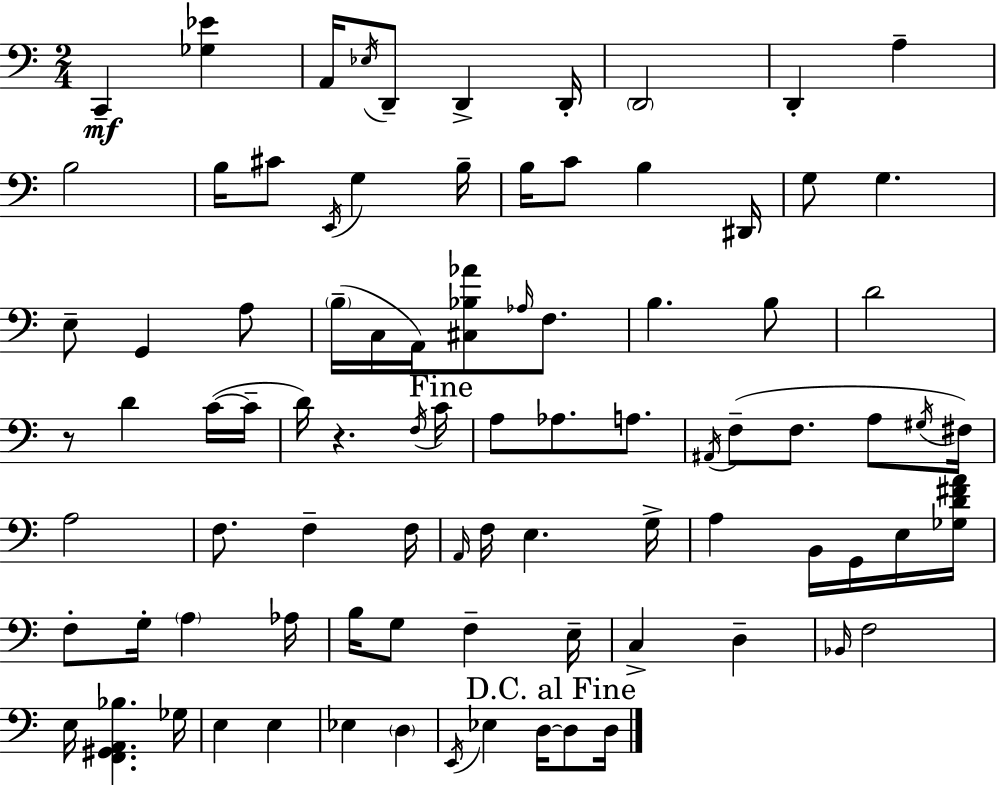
{
  \clef bass
  \numericTimeSignature
  \time 2/4
  \key a \minor
  c,4--\mf <ges ees'>4 | a,16 \acciaccatura { ees16 } d,8-- d,4-> d,16-. | \parenthesize d,2 | d,4-. a4-- | \break b2 | b16 cis'8 \acciaccatura { e,16 } g4 b16-- | b16 c'8 b4 dis,16 | g8 g4. | \break e8-- g,4 a8 | \parenthesize b16--( c16 a,16) <cis bes aes'>8 \grace { aes16 } f8. | b4. b8 | d'2 | \break r8 d'4 c'16~( c'16-- | d'16) r4. \acciaccatura { f16 } c'16 | \once \override Score.RehearsalMark.break-visibility = #begin-of-line-invisible \once \override Score.RehearsalMark.self-alignment-X = #RIGHT \mark "Fine" a8 aes8. a8. | \acciaccatura { ais,16 } f8--( f8. a8 \acciaccatura { gis16 } fis16) | \break a2 | f8. f4-- f16 | \grace { a,16 } f16 e4. g16-> | a4 b,16 g,16 e16 <ges d' fis' a'>16 | \break f8-. g16-. \parenthesize a4 aes16 | b16 g8 f4-- e16-- | c4-> d4-- | \grace { bes,16 } f2 | \break e16 <f, gis, a, bes>4. ges16 | e4 e4 | ees4 \parenthesize d4 | \acciaccatura { e,16 } ees4 d16~ d8 d16 | \break \once \override Score.RehearsalMark.break-visibility = #begin-of-line-invisible \once \override Score.RehearsalMark.self-alignment-X = #RIGHT \mark "D.C. al Fine" \bar "|."
}